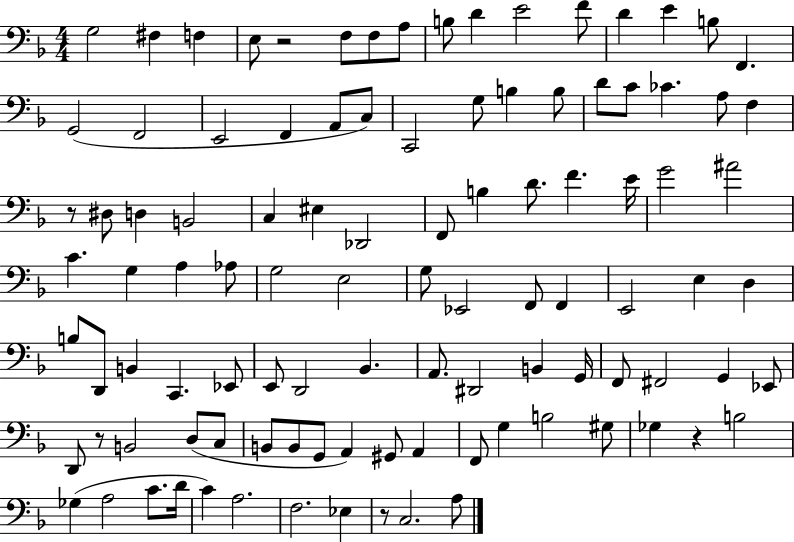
X:1
T:
M:4/4
L:1/8
K:F clef=bass
G,4 ^F,2 =F,2 | E, z4 F, F, A, | =B, D2 E4 F | D2 E2 =B, F,,3 |
(G,,4 F,,4 | E,,4 F,,2 A,, C,) | C,,4 G, =B,2 =B, | D C _C3 A, F,2 |
z ^D, =D,2 =B,,4 | C,2 ^E,2 _D,,4 | F,, =B,2 D3/2 F3 E/2 | G4 ^A4 |
C3 G,2 A,2 _A, | G,4 E,4 | G, _E,,4 F,, F,,2 | E,,4 E,2 D,2 |
=B, D,, =B,,2 C,,3 _E,, | E,, D,,4 B,,3 | A,,3/2 ^D,,4 =B,,2 G,,/2 | F,, ^F,,4 G,,2 _E,, |
D,, z =B,,4 (D, C, | =B,, =B,, G,, A,,2) ^G,, A,,2 | F,, G,2 =B,4 ^G, | _G,2 z2 =B,4 |
(_G,2 A,4 C3/2 D/2 | C2) A,6 | F,6 _E,2 | z C,6 A, |]